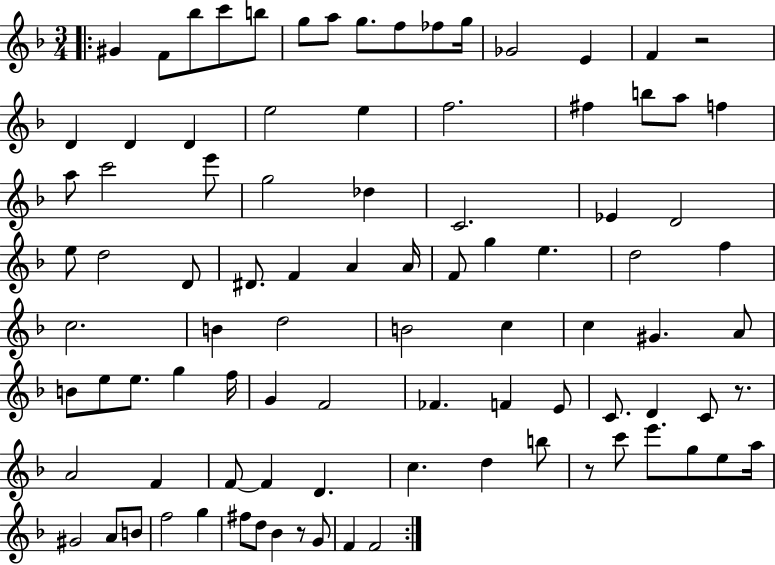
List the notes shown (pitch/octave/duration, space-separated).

G#4/q F4/e Bb5/e C6/e B5/e G5/e A5/e G5/e. F5/e Fb5/e G5/s Gb4/h E4/q F4/q R/h D4/q D4/q D4/q E5/h E5/q F5/h. F#5/q B5/e A5/e F5/q A5/e C6/h E6/e G5/h Db5/q C4/h. Eb4/q D4/h E5/e D5/h D4/e D#4/e. F4/q A4/q A4/s F4/e G5/q E5/q. D5/h F5/q C5/h. B4/q D5/h B4/h C5/q C5/q G#4/q. A4/e B4/e E5/e E5/e. G5/q F5/s G4/q F4/h Fb4/q. F4/q E4/e C4/e. D4/q C4/e R/e. A4/h F4/q F4/e F4/q D4/q. C5/q. D5/q B5/e R/e C6/e E6/e. G5/e E5/e A5/s G#4/h A4/e B4/e F5/h G5/q F#5/e D5/e Bb4/q R/e G4/e F4/q F4/h